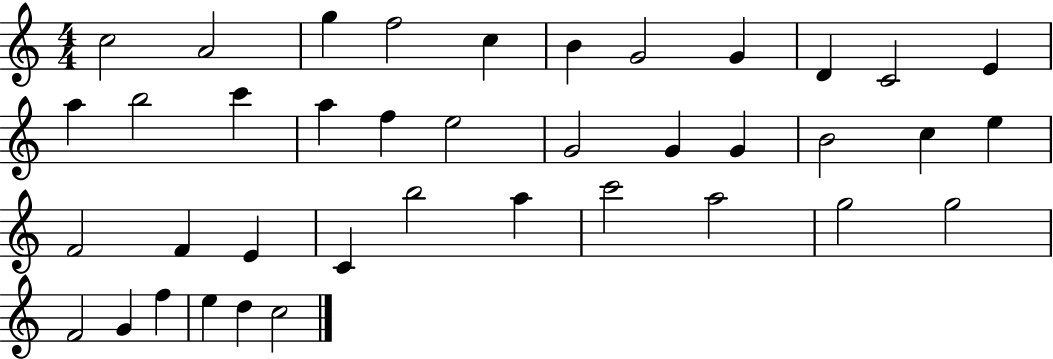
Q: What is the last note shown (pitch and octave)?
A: C5